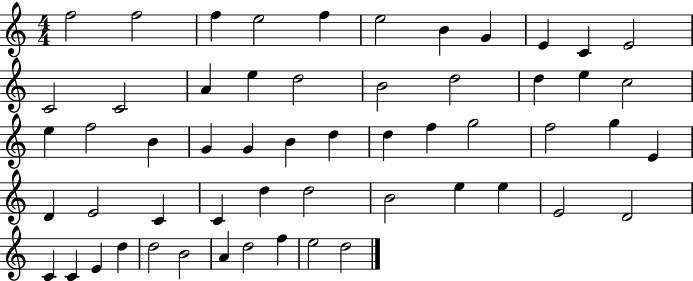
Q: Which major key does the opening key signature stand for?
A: C major